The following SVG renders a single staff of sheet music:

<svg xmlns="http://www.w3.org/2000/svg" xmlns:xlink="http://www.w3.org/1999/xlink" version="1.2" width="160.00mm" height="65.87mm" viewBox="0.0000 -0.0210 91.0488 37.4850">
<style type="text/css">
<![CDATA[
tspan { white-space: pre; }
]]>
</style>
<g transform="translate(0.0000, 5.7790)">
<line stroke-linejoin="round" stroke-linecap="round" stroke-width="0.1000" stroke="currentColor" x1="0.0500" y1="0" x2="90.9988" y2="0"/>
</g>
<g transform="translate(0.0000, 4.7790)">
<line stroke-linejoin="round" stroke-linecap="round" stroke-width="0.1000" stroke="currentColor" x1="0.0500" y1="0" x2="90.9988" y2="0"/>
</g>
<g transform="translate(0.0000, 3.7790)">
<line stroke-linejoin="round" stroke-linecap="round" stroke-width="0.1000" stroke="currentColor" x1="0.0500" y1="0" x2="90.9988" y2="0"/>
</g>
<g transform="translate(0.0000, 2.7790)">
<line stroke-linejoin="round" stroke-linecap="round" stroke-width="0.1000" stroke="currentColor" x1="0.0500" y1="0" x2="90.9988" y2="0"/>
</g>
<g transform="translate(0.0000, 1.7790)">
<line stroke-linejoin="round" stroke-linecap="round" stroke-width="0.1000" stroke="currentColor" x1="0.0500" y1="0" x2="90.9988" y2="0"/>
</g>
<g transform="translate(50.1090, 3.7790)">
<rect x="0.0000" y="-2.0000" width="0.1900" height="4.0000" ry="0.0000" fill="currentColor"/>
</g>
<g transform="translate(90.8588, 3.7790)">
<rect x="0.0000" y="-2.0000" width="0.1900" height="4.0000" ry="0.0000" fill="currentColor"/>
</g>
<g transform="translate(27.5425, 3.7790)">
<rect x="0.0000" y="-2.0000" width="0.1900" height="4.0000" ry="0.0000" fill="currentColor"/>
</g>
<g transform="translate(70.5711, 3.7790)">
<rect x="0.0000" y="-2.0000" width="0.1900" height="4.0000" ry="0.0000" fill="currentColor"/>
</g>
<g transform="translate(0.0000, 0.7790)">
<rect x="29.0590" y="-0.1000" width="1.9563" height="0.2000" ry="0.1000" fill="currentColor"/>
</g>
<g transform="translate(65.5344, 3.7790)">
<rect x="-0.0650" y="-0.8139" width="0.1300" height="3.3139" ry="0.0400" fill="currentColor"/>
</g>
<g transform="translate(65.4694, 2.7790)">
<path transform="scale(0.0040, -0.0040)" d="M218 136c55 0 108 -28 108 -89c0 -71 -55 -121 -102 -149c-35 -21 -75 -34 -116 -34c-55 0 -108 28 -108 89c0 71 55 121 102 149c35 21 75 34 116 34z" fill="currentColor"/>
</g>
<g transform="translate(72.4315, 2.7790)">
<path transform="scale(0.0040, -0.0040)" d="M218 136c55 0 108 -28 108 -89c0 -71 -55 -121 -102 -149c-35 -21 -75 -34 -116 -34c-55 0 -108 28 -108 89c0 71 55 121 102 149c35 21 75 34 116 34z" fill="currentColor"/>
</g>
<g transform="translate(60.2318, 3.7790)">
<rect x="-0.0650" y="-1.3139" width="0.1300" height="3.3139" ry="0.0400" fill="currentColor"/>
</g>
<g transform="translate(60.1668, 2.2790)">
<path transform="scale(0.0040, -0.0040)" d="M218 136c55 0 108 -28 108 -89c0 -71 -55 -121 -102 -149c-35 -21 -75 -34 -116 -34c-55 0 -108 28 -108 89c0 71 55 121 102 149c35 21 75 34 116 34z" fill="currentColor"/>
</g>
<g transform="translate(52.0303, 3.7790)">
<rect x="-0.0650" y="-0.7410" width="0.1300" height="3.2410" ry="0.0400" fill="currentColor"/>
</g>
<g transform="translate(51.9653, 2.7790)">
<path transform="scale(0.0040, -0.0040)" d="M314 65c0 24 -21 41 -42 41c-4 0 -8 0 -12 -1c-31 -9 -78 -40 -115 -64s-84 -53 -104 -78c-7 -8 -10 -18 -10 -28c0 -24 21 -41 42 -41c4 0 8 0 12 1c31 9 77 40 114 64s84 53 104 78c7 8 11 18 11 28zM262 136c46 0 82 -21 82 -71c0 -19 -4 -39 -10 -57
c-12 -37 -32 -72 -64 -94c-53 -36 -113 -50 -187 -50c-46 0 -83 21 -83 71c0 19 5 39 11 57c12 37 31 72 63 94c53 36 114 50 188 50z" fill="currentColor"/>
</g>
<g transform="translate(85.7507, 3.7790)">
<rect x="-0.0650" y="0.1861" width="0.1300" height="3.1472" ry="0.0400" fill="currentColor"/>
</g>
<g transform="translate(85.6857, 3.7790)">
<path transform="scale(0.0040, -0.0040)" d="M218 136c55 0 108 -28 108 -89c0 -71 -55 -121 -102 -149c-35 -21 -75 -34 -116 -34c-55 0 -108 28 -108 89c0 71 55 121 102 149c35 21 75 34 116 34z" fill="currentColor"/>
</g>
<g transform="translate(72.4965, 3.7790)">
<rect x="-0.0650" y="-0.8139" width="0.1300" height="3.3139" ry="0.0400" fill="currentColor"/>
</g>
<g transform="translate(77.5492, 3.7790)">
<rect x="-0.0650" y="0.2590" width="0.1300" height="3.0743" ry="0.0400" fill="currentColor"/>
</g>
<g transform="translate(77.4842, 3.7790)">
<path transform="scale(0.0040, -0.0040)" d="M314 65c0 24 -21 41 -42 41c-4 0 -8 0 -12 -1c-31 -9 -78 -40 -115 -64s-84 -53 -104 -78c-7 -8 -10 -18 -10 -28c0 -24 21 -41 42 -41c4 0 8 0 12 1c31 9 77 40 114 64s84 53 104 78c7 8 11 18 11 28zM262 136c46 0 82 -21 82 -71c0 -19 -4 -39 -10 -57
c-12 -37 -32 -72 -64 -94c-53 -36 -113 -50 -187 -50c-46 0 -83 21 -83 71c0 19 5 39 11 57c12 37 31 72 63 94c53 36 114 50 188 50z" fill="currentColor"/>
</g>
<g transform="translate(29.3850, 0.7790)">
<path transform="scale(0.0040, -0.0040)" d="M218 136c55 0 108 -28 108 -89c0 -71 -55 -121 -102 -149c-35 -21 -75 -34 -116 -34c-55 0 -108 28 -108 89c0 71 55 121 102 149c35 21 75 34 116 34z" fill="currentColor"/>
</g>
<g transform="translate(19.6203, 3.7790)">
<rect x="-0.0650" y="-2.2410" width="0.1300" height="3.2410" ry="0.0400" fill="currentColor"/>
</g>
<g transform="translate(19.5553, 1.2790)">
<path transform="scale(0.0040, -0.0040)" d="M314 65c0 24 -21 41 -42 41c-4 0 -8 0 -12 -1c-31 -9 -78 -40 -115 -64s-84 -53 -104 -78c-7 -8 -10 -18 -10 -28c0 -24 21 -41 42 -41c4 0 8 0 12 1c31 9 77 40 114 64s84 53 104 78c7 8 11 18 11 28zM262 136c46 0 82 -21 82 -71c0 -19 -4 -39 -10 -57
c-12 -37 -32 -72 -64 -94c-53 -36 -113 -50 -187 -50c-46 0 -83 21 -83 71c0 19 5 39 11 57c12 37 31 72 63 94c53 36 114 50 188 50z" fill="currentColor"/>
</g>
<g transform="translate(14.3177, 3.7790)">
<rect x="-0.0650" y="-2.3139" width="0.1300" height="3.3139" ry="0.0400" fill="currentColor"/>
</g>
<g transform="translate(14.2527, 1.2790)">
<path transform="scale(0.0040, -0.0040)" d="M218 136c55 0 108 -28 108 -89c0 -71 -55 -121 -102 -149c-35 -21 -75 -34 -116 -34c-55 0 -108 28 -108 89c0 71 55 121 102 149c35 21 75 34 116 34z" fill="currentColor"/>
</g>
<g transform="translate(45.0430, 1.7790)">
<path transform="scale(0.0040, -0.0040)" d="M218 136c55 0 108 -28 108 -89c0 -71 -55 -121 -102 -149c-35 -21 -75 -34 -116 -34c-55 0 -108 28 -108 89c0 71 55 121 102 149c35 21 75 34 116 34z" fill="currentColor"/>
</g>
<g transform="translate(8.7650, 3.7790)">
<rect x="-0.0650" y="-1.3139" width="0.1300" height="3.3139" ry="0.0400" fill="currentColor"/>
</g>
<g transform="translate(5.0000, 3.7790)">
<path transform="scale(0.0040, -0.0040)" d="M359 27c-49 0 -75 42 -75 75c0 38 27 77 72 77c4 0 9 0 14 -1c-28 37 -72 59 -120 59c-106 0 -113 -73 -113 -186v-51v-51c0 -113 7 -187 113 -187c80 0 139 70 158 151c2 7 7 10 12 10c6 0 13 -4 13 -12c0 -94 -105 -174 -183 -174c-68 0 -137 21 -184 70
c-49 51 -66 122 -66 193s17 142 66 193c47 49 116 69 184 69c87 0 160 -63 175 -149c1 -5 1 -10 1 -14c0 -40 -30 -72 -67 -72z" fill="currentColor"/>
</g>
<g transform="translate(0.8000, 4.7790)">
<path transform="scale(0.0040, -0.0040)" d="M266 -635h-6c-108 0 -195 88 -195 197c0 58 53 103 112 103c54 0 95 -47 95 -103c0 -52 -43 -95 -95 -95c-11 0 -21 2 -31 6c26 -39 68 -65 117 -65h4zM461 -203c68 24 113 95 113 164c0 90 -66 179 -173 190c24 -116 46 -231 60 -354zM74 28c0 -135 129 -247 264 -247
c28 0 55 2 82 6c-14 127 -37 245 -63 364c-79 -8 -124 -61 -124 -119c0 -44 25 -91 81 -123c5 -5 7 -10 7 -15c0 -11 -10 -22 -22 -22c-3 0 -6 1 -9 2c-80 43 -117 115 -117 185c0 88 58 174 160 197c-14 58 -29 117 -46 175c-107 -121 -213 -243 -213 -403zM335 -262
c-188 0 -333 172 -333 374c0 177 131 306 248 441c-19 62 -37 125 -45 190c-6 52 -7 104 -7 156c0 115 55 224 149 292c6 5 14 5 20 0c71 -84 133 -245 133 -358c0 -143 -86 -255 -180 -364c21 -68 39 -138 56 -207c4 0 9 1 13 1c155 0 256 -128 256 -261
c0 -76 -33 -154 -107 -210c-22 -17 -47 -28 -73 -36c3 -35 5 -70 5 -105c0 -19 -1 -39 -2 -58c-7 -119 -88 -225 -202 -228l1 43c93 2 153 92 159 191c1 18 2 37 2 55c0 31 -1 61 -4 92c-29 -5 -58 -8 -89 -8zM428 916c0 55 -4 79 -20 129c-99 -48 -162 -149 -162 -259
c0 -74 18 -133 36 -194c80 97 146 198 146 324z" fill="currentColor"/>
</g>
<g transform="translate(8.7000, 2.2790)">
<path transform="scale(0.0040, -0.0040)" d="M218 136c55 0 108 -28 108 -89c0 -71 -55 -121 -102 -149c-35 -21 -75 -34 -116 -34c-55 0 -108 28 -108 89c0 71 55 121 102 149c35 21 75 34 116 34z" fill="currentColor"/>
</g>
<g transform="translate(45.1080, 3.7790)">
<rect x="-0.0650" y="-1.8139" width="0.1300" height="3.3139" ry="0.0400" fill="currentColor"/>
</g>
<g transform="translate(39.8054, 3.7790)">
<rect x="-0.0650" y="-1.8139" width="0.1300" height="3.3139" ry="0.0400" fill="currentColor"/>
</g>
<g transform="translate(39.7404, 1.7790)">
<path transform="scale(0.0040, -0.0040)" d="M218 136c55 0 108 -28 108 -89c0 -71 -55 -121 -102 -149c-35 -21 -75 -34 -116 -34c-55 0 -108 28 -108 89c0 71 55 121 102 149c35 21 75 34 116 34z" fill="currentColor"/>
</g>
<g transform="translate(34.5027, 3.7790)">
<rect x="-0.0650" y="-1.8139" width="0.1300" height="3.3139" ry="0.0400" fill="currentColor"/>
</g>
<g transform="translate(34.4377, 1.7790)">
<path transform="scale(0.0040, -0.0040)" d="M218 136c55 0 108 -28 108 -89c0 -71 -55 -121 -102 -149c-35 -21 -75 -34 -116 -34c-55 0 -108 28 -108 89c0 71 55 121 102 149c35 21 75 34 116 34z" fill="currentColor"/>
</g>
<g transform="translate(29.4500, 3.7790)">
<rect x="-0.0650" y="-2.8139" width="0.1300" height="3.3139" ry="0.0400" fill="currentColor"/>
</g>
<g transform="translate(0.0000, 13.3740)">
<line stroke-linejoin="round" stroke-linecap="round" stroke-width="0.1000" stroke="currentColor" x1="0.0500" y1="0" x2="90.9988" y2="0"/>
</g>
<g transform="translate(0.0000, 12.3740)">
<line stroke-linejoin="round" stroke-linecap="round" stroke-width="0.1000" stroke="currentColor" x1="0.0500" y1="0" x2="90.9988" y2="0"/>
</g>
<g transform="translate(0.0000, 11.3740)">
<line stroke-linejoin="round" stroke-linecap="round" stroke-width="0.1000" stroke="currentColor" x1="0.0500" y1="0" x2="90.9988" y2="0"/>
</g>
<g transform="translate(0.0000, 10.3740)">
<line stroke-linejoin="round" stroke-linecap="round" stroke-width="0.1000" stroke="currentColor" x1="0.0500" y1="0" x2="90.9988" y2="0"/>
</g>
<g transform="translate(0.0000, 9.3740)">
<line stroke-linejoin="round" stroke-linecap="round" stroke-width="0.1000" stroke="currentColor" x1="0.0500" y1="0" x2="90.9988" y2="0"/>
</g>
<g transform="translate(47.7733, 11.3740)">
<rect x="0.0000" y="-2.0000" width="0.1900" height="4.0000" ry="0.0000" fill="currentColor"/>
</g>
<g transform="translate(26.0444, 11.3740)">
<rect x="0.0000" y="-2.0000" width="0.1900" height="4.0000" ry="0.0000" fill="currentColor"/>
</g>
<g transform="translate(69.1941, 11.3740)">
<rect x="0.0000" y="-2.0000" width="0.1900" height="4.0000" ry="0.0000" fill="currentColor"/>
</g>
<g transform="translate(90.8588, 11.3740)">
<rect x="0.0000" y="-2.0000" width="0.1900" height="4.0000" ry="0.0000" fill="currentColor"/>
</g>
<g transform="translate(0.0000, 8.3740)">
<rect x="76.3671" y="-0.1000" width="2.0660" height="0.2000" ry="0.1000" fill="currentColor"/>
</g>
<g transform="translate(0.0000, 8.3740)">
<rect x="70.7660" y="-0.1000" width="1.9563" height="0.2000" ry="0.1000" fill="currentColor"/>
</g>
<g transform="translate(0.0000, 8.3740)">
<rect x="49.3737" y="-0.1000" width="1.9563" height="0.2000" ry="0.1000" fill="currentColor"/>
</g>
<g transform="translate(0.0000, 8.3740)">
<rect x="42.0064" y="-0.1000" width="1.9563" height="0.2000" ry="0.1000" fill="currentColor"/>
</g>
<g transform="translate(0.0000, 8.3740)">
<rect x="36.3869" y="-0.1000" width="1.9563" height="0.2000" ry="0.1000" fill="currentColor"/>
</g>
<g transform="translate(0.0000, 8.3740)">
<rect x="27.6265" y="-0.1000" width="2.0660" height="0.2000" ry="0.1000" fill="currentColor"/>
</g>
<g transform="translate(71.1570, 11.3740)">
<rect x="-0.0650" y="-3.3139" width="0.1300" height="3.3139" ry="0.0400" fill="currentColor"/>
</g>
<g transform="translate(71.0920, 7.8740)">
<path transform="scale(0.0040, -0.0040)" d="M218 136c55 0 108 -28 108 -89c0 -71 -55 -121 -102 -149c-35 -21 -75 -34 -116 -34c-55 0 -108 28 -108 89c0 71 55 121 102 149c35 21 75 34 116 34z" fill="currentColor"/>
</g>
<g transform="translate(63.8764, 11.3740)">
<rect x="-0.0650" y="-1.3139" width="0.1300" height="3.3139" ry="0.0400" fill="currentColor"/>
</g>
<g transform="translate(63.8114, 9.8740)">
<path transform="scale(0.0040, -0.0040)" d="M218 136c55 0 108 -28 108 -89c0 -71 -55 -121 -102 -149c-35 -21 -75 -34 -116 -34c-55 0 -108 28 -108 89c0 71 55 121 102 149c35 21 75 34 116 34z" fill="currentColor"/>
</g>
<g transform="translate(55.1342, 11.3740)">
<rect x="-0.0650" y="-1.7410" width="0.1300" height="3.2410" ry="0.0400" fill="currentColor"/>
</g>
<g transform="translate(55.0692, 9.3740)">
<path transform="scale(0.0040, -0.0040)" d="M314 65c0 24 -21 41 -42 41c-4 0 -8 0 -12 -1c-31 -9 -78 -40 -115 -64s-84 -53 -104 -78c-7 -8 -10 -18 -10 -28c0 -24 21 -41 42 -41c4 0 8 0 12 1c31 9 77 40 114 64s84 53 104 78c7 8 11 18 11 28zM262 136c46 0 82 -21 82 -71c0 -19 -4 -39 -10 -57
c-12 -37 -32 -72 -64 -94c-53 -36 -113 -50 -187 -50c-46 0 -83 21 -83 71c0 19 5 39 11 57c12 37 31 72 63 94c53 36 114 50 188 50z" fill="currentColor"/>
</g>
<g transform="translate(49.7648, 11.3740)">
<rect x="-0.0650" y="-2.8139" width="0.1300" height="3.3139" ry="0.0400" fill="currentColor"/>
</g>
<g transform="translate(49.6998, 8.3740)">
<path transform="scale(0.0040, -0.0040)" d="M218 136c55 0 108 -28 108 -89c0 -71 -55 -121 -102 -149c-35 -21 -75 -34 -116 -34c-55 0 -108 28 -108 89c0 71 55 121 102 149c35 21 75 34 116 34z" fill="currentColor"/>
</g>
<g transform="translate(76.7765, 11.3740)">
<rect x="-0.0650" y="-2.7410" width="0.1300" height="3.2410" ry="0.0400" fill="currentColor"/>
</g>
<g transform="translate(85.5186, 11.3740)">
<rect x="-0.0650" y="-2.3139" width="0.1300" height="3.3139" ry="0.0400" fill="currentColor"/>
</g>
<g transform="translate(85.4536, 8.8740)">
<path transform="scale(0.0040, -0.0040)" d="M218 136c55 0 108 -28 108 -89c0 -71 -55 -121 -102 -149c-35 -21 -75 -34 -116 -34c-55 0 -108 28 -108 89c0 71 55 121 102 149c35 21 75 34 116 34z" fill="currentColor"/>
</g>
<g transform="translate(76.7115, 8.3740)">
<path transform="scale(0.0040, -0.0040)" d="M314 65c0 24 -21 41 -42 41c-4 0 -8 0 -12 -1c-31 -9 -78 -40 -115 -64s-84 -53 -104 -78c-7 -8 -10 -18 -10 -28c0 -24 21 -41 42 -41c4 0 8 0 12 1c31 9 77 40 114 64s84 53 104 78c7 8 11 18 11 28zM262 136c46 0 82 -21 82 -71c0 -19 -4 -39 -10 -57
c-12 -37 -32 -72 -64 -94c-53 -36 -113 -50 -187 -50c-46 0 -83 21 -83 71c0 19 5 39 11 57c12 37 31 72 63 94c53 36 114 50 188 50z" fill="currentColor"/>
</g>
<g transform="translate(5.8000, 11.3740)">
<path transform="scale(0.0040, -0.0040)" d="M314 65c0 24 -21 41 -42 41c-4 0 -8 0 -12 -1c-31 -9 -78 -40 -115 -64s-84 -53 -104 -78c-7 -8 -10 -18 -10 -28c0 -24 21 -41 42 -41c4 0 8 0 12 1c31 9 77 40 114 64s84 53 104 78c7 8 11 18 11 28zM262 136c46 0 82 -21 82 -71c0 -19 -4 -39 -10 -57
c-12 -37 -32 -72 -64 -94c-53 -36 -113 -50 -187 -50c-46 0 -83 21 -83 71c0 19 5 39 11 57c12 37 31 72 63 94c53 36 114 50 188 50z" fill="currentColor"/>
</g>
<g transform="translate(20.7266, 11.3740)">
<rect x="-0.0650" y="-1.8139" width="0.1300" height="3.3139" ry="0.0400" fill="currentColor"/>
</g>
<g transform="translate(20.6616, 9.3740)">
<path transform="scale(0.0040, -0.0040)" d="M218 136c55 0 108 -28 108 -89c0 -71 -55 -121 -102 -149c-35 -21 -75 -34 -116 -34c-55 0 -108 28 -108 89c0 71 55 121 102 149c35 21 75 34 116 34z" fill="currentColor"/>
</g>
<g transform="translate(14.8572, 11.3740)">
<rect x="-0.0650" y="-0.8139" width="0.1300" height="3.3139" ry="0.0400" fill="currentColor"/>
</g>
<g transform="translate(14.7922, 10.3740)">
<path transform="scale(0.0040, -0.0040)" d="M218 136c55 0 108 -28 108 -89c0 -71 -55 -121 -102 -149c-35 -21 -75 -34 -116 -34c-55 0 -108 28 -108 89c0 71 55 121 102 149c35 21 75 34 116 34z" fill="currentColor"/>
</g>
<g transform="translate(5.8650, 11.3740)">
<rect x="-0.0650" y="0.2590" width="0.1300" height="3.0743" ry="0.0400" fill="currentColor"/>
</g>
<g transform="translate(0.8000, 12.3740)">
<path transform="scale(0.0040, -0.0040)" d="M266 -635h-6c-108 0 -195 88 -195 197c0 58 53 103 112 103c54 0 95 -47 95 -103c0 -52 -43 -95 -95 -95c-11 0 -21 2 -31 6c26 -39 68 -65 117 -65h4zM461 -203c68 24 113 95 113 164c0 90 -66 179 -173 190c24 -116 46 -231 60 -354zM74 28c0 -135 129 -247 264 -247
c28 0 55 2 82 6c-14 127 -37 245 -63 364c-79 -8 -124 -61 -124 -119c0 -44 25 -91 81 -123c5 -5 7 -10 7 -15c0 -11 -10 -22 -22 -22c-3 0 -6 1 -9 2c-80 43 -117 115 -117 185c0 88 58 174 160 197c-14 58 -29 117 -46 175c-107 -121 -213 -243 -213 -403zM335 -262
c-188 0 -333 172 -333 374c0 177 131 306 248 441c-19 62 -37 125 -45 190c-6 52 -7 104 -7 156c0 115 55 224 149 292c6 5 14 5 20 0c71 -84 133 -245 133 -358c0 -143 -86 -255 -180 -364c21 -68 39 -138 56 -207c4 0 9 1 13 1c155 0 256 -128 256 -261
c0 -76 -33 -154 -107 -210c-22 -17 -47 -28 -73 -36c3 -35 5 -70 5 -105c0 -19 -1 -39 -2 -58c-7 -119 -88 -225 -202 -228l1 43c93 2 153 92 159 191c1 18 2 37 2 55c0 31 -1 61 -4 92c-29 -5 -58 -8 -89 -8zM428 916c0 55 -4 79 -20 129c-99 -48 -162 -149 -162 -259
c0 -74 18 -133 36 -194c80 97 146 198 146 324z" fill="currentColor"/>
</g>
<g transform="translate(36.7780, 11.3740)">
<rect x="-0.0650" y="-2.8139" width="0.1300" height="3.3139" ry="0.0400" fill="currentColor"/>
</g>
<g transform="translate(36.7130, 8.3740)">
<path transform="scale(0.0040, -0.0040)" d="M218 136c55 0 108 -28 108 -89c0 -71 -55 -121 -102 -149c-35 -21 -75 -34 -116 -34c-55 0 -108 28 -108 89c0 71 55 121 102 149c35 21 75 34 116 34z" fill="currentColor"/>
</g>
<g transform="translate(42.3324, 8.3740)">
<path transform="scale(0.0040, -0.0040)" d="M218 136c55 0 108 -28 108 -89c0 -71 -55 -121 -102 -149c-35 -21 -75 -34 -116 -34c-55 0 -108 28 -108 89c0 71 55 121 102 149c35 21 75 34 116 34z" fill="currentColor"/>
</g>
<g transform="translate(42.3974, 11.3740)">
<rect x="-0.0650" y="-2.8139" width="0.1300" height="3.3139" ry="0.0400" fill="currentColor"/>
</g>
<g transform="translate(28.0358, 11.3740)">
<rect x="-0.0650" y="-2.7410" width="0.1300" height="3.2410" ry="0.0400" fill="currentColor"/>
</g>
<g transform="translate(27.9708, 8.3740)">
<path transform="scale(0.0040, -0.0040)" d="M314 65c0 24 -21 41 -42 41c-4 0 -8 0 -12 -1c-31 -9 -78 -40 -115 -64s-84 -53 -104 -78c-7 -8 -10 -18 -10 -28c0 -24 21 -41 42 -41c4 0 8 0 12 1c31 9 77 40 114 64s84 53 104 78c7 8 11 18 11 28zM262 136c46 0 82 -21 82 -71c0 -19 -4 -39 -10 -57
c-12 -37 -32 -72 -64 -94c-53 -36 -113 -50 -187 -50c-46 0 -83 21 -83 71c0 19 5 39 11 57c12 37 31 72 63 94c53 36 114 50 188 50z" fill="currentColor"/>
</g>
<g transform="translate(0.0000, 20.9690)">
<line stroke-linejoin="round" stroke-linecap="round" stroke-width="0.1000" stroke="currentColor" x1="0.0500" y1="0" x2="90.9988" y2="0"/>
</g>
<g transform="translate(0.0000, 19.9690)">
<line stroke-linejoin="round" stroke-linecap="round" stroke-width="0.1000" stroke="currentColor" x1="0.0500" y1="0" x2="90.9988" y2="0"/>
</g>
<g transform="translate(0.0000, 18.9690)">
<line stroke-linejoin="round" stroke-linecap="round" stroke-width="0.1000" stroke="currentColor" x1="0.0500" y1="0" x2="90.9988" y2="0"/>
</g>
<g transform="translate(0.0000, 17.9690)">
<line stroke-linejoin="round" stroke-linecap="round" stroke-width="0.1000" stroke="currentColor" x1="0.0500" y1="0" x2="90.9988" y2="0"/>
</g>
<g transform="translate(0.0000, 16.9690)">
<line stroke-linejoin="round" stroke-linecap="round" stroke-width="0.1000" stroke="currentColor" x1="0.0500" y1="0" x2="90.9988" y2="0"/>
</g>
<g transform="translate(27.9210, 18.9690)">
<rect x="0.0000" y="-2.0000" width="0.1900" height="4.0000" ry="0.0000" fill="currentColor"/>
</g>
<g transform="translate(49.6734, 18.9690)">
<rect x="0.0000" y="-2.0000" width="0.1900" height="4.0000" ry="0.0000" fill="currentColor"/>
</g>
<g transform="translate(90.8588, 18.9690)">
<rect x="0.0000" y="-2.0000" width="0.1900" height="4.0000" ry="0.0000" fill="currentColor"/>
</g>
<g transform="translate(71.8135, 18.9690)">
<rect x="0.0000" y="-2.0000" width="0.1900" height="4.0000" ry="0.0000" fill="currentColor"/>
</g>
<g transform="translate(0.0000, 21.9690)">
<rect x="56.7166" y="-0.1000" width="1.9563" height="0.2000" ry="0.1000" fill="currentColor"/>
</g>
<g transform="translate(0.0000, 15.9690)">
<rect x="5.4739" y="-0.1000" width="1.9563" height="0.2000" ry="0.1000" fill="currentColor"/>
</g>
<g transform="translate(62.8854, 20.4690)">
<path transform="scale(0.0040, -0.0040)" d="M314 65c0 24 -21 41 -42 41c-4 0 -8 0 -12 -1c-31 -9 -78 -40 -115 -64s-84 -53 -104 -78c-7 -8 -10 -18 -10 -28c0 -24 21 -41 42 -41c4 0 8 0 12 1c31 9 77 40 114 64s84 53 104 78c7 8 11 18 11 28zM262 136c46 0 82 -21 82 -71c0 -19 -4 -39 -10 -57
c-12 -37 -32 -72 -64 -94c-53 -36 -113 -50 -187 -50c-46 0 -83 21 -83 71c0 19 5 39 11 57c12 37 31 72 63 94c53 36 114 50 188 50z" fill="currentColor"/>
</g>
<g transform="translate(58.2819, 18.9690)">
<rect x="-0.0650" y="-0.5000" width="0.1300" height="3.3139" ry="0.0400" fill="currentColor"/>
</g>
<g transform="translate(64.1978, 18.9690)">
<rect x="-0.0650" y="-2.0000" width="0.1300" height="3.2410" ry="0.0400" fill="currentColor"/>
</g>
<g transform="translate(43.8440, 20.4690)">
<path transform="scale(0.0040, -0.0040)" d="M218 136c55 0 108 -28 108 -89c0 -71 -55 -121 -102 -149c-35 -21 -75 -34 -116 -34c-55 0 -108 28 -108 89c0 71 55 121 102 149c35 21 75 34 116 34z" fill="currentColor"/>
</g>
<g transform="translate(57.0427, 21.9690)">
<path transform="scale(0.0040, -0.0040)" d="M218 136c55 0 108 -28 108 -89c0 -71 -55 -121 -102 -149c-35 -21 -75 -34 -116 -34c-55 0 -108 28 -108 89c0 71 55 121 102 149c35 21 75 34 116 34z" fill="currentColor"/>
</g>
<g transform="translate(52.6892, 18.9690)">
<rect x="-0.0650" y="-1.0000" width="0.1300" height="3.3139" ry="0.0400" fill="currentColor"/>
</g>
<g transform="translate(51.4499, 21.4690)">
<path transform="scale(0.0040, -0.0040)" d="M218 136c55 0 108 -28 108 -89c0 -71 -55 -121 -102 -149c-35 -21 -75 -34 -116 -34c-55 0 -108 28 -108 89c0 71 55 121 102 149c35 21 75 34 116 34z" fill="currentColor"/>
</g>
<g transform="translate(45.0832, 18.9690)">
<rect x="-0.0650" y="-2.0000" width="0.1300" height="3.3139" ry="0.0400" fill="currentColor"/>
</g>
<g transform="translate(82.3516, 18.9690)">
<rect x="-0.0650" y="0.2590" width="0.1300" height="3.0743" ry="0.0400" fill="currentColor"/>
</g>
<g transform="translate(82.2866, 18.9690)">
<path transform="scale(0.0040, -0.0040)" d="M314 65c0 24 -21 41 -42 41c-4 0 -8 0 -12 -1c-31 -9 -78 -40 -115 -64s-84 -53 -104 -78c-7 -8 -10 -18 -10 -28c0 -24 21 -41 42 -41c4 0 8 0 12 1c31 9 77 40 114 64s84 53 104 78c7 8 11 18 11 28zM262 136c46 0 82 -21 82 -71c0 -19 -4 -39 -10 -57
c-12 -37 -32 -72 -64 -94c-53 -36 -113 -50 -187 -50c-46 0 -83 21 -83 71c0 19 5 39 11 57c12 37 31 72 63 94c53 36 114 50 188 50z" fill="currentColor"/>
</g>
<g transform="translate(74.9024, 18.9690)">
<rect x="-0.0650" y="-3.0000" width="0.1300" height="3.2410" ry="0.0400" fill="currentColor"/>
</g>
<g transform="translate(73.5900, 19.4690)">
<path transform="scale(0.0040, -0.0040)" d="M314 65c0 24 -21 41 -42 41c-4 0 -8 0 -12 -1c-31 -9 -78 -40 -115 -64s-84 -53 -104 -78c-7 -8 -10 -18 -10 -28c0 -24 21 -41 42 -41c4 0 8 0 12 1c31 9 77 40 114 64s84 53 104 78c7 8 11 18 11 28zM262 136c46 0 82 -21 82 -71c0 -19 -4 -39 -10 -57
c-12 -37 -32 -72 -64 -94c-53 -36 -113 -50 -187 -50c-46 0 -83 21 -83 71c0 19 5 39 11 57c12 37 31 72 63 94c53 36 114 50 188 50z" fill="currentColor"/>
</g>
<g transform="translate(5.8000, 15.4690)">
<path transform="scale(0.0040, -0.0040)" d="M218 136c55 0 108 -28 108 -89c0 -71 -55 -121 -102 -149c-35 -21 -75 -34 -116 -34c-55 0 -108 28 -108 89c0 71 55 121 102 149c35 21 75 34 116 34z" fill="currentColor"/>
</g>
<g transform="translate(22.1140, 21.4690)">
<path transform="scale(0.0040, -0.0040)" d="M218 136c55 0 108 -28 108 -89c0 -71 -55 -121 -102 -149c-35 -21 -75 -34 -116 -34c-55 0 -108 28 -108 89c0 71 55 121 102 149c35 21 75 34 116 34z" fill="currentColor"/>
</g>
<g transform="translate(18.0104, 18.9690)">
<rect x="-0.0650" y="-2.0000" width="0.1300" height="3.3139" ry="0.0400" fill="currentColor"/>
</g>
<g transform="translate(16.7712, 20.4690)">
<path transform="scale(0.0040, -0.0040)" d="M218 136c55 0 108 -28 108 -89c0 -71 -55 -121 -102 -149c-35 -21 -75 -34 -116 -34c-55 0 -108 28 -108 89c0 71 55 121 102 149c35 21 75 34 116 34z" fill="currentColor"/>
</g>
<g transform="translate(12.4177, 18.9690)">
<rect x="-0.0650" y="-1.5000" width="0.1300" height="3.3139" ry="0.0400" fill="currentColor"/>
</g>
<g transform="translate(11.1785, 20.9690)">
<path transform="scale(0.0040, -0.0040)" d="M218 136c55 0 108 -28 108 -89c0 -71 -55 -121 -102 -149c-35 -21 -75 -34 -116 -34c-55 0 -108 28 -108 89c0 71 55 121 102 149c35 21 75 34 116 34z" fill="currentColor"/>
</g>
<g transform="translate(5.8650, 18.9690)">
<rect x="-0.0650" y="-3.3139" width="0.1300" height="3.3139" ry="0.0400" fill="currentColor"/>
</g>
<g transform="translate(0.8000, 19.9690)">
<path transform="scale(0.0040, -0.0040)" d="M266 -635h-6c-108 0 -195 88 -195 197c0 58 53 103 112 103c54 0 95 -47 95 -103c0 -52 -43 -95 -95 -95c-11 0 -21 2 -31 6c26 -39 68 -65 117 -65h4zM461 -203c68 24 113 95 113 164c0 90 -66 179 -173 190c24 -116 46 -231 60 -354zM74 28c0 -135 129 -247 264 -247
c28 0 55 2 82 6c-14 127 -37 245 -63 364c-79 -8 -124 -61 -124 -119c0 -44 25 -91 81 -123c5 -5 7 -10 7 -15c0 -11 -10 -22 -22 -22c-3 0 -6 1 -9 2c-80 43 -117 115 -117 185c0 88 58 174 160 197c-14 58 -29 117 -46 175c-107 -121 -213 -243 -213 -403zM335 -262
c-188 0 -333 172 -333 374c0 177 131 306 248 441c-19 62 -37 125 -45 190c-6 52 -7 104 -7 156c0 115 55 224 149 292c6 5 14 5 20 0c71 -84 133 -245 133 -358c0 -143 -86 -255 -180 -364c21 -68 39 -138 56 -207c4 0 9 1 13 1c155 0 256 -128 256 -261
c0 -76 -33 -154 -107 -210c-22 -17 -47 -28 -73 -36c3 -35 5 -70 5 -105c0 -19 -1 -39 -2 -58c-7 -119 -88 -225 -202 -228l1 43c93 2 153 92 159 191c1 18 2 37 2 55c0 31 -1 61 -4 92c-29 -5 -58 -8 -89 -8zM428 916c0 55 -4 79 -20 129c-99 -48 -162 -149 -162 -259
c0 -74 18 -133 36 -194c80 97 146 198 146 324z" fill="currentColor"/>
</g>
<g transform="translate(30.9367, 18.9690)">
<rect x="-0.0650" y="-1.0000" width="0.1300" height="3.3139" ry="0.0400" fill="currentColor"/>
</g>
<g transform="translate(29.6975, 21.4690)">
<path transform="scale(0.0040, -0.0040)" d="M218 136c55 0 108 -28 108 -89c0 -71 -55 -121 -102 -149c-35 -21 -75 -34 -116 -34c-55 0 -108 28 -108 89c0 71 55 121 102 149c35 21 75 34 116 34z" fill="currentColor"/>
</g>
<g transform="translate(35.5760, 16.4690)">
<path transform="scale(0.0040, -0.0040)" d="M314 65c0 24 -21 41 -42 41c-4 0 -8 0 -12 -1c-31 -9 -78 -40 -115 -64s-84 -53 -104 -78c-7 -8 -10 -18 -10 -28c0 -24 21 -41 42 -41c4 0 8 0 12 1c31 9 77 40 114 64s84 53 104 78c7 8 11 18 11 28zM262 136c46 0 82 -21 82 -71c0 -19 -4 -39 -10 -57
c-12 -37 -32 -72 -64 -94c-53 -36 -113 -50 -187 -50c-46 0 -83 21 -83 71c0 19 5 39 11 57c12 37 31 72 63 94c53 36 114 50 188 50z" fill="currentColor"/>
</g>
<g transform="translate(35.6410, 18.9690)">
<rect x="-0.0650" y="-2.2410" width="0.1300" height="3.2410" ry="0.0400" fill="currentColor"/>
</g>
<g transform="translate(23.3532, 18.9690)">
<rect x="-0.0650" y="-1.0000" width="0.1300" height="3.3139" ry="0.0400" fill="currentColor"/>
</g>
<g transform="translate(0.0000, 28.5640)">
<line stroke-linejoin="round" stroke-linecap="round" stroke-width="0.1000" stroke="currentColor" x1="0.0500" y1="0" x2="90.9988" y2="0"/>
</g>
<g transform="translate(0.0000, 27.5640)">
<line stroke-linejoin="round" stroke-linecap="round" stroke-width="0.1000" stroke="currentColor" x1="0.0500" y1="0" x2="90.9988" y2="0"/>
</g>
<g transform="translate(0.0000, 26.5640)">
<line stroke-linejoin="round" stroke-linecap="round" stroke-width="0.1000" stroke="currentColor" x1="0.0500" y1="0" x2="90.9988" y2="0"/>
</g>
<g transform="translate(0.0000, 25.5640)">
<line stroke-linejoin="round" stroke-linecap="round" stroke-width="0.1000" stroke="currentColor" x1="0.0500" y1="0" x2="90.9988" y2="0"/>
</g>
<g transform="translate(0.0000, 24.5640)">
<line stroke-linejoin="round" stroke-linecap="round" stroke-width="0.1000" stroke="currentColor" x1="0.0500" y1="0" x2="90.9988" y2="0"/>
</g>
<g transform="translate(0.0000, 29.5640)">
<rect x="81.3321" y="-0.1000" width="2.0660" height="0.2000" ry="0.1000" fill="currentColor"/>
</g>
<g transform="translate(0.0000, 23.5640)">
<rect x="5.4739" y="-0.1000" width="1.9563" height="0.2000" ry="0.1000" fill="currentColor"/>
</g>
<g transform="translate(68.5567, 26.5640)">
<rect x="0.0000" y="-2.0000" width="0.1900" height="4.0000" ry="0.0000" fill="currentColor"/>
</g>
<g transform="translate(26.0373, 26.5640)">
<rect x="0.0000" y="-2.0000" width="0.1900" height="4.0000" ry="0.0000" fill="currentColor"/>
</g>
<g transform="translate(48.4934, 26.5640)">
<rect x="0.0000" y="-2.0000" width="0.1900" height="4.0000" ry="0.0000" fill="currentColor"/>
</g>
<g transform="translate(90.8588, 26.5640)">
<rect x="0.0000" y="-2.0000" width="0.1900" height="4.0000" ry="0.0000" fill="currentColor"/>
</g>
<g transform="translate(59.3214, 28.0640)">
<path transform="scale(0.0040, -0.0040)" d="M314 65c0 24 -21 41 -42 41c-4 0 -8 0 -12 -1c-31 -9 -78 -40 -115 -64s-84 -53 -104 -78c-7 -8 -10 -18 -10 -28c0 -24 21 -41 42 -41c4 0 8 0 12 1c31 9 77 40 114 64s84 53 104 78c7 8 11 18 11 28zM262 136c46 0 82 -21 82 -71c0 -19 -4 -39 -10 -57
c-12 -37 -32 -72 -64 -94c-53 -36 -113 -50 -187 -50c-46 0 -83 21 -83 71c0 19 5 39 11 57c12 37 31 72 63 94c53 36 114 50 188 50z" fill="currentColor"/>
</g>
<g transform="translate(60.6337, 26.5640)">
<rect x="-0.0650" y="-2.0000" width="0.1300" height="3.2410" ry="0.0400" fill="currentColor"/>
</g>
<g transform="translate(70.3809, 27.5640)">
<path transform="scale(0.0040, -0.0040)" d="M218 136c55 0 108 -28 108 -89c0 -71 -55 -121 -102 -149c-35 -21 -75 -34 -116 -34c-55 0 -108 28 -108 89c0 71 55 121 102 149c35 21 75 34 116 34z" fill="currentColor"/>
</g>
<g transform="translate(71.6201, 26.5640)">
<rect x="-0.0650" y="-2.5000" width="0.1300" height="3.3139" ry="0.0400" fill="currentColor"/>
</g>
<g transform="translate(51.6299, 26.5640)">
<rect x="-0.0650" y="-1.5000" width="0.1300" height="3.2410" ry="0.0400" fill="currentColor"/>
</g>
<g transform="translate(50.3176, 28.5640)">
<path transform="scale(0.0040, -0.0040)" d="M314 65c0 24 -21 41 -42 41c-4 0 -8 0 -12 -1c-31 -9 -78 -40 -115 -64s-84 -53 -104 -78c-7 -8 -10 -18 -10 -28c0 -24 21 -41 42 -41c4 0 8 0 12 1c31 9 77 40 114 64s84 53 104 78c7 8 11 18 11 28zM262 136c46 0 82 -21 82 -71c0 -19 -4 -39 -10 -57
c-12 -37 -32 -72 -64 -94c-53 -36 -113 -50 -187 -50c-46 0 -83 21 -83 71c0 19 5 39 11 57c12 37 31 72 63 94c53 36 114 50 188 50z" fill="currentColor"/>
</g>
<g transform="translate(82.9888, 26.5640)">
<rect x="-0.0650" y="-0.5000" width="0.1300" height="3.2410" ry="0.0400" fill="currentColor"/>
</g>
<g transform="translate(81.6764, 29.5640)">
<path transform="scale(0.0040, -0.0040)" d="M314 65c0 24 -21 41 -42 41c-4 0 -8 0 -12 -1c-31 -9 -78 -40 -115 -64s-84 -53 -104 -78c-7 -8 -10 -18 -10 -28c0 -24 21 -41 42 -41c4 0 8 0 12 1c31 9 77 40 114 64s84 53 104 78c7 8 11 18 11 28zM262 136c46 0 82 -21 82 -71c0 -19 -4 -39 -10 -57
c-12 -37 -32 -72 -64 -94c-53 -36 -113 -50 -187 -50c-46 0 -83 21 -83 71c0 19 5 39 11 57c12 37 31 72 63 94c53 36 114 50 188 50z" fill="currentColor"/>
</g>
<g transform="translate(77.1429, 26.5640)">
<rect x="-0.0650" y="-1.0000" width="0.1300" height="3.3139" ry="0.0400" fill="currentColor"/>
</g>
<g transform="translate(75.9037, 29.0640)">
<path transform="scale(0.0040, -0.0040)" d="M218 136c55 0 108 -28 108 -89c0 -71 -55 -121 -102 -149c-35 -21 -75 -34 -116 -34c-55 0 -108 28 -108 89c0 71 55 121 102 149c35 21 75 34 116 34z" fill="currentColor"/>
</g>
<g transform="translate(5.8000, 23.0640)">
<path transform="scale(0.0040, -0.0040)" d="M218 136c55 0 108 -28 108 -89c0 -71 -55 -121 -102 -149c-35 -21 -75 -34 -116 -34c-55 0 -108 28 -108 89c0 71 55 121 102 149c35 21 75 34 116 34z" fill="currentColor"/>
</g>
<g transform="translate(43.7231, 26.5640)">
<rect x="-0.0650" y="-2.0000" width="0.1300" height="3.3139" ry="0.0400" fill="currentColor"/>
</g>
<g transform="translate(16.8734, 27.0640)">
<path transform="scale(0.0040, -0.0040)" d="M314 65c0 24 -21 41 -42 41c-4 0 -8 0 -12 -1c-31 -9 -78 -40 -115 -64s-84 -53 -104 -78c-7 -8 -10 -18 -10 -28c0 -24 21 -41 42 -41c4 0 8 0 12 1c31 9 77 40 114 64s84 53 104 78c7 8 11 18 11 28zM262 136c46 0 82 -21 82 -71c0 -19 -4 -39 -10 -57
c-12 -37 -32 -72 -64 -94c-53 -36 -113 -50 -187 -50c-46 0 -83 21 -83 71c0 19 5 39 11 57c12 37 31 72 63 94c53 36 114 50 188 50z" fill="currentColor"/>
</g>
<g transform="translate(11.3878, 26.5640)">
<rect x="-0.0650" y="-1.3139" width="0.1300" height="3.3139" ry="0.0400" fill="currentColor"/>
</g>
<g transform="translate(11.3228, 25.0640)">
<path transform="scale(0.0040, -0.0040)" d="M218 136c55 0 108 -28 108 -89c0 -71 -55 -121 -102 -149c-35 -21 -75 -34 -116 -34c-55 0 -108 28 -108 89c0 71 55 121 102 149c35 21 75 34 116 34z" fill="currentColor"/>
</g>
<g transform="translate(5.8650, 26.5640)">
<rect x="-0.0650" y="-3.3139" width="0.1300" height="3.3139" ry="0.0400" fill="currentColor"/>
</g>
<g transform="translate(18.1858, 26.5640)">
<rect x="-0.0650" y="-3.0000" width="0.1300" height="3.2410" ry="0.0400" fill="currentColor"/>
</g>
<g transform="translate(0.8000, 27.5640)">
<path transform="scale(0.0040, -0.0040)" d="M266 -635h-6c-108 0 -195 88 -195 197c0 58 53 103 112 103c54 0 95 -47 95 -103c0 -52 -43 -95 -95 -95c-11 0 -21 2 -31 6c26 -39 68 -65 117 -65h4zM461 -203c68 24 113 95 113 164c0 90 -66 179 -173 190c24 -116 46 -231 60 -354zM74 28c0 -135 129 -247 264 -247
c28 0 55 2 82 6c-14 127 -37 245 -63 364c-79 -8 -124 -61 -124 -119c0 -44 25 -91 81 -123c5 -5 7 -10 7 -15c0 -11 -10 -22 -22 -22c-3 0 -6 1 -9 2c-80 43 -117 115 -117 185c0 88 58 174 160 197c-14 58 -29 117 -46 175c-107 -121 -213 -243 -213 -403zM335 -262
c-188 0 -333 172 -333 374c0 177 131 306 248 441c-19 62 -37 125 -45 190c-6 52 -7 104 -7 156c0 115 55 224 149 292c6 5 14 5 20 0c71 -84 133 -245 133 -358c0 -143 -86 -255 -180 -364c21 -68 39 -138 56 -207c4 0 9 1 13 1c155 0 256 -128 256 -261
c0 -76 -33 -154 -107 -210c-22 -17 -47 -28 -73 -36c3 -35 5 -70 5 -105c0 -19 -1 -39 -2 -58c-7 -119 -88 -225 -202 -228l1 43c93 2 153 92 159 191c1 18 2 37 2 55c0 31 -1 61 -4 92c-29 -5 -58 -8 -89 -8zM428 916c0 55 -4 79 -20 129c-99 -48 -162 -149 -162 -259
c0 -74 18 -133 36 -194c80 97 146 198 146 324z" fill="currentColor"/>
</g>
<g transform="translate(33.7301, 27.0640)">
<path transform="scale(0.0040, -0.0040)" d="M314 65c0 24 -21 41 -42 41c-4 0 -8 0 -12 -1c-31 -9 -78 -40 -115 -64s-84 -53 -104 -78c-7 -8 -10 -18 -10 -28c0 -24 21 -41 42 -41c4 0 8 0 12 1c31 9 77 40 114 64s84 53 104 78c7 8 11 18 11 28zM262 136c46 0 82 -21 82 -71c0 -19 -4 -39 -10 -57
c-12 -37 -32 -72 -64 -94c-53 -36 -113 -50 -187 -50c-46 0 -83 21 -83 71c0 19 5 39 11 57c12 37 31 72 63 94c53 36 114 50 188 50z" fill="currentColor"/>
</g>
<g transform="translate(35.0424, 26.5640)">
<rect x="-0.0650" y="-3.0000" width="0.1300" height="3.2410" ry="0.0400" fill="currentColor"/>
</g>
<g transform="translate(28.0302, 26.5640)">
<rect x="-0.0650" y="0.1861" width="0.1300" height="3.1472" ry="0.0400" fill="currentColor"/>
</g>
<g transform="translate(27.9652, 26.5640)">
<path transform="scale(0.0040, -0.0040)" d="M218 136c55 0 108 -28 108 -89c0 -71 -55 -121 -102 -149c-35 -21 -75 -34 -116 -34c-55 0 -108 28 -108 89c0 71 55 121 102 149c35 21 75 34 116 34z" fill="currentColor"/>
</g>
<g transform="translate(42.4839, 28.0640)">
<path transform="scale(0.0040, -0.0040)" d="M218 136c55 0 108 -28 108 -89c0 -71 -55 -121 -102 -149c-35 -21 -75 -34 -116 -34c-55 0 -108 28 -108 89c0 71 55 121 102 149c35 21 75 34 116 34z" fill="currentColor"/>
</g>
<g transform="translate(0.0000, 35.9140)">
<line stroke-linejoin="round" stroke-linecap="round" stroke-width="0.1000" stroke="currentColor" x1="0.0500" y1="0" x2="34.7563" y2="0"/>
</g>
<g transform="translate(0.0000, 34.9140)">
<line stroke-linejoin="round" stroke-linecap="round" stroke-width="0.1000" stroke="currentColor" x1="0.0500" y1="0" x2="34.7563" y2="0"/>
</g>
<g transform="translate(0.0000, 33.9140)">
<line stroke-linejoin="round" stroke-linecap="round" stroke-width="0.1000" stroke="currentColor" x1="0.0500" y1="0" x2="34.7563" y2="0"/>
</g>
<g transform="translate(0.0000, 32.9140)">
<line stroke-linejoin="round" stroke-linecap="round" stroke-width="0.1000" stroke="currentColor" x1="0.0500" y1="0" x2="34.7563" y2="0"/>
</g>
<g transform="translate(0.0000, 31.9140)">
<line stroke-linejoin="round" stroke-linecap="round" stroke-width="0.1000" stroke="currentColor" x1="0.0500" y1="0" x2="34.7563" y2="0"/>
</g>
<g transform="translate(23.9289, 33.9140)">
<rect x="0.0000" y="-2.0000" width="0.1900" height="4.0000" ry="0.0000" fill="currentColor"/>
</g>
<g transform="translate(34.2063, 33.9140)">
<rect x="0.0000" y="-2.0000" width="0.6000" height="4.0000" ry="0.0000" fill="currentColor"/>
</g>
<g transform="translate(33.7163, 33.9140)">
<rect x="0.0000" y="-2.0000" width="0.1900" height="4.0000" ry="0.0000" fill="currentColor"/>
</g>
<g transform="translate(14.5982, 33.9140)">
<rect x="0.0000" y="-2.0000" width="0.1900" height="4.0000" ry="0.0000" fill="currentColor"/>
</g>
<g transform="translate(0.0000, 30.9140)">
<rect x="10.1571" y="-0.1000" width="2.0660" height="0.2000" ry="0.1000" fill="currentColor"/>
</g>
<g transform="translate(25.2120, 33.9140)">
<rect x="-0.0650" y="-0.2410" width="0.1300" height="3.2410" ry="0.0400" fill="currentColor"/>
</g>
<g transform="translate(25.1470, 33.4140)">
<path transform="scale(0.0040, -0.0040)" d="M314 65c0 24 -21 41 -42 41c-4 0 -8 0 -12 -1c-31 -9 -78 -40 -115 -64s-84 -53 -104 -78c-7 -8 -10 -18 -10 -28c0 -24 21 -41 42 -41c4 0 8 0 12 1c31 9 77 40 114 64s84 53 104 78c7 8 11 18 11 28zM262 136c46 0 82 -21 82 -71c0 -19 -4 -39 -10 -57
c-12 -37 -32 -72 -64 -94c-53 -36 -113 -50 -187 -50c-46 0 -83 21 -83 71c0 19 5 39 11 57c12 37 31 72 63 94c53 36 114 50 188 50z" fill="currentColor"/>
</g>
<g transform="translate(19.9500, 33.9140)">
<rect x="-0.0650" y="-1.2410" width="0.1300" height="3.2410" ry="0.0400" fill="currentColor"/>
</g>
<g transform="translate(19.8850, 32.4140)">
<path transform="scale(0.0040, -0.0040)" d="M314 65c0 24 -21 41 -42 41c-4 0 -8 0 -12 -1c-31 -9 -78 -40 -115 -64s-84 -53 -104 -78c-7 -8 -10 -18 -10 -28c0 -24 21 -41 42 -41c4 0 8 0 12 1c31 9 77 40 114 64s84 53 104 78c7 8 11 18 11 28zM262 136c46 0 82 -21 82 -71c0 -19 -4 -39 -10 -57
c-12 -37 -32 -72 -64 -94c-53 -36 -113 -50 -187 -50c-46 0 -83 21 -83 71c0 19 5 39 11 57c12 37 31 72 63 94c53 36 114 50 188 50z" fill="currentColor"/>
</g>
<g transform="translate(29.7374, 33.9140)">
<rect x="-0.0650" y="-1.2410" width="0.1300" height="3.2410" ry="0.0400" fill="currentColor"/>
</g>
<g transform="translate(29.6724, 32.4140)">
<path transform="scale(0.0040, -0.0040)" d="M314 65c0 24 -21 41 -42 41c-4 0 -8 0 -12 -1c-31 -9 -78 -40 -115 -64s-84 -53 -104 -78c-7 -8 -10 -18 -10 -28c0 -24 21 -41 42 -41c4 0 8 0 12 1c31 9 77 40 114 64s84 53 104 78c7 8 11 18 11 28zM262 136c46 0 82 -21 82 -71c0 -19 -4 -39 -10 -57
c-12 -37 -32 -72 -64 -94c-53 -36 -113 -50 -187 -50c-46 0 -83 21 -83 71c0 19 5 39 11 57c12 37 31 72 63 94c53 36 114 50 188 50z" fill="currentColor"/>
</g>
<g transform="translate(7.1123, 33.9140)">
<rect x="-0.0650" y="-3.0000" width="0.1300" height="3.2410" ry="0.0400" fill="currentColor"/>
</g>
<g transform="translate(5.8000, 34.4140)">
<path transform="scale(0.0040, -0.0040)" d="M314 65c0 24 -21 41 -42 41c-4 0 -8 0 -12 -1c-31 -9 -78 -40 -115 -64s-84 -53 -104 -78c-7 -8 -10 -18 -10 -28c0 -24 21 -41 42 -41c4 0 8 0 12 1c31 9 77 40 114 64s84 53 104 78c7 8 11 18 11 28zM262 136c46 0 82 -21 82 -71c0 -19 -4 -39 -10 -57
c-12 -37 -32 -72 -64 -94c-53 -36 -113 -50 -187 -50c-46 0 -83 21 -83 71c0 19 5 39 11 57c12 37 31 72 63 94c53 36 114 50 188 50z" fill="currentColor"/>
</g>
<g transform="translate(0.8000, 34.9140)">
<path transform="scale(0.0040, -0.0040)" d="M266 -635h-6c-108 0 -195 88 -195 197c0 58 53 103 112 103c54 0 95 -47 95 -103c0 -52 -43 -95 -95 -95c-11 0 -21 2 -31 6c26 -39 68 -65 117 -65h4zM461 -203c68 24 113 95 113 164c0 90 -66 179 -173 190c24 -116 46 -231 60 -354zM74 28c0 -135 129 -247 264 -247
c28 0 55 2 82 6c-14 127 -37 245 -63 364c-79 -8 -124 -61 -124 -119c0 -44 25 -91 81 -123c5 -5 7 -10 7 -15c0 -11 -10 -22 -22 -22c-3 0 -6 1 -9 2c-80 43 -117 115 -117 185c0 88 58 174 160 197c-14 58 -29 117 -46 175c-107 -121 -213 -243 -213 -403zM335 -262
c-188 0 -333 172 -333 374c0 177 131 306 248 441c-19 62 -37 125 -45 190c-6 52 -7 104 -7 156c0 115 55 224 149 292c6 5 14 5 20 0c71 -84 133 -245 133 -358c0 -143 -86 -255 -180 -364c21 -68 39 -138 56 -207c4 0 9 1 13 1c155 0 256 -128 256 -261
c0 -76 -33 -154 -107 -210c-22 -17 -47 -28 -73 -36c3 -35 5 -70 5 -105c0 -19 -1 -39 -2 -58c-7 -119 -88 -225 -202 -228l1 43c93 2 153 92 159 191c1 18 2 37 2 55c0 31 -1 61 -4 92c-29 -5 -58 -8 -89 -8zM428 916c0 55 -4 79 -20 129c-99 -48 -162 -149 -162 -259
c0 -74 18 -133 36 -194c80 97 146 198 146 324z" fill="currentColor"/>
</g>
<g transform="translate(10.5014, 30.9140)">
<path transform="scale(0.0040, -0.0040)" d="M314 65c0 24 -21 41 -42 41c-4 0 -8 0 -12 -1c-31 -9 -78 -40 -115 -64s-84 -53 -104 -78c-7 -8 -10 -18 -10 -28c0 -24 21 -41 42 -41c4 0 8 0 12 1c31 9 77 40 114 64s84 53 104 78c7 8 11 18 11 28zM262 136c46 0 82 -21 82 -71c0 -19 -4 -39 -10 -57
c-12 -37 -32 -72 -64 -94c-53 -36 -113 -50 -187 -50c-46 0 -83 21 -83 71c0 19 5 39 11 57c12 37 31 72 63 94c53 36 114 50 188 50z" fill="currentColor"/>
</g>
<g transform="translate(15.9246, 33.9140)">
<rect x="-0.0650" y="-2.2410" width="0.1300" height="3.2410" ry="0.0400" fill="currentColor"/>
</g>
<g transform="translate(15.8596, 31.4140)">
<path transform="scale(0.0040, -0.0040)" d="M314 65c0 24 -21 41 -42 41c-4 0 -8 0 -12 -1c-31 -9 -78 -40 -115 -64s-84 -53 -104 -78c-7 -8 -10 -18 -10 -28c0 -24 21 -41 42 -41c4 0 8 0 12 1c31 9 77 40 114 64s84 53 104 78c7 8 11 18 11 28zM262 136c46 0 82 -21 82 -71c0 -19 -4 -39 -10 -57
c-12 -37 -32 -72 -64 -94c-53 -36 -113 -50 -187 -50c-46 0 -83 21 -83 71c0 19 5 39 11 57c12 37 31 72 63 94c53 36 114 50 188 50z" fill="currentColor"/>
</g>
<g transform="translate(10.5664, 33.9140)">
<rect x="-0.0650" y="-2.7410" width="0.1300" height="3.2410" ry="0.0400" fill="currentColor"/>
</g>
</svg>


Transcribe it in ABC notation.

X:1
T:
M:C
L:1/8
K:C
e2 g2 g4 | a2 f2 f2 f2 | d4 e2 d2 | d2 B4 B2 |
B4 d2 f2 | a4 a2 a2 | a2 f4 e2 | b2 a4 g2 |
b2 E2 F2 D2 | D2 g4 F2 | D2 C2 F4 | A4 B4 |
b2 e2 A4 | B2 A4 F2 | E4 F4 | G2 D2 C4 |
A4 a4 | g4 e4 | c4 e4 |]